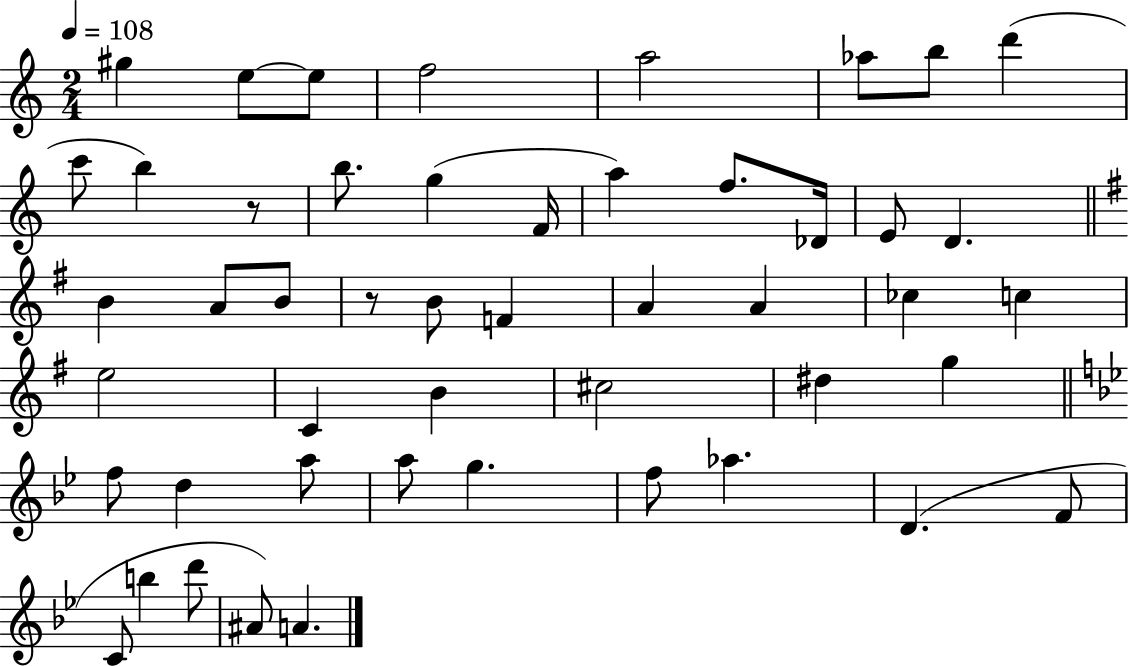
{
  \clef treble
  \numericTimeSignature
  \time 2/4
  \key c \major
  \tempo 4 = 108
  gis''4 e''8~ e''8 | f''2 | a''2 | aes''8 b''8 d'''4( | \break c'''8 b''4) r8 | b''8. g''4( f'16 | a''4) f''8. des'16 | e'8 d'4. | \break \bar "||" \break \key e \minor b'4 a'8 b'8 | r8 b'8 f'4 | a'4 a'4 | ces''4 c''4 | \break e''2 | c'4 b'4 | cis''2 | dis''4 g''4 | \break \bar "||" \break \key bes \major f''8 d''4 a''8 | a''8 g''4. | f''8 aes''4. | d'4.( f'8 | \break c'8 b''4 d'''8 | ais'8) a'4. | \bar "|."
}